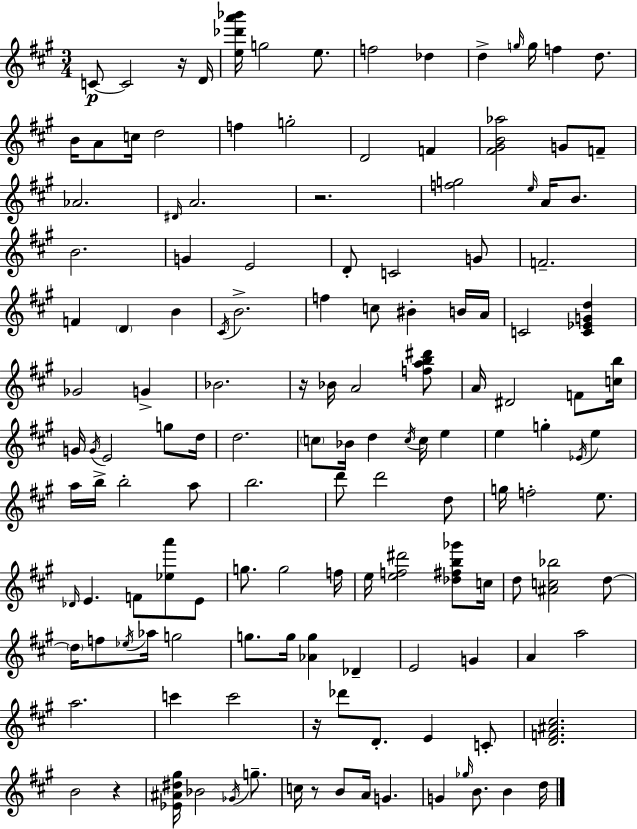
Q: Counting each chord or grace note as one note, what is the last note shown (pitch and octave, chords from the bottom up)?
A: D5